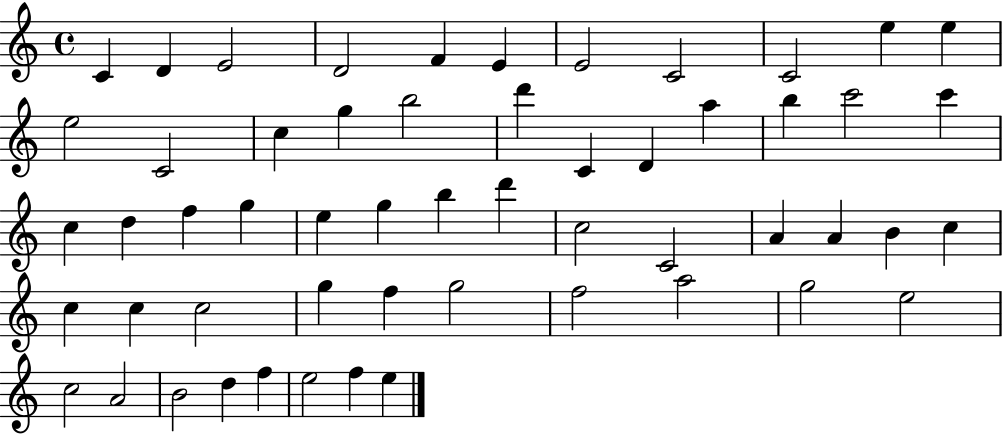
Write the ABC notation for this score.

X:1
T:
M:C
L:1/8
K:C
C2 D2 E4 | D4 F2 E2 | E4 C4 | C4 e2 e2 |
e4 C4 | c2 g2 b4 | d'2 C2 D2 a2 | b2 c'4 c'2 |
c2 d2 f2 g2 | e2 g2 b2 d'2 | c4 C4 | A2 A2 B2 c2 |
c2 c2 c4 | g2 f2 g4 | f4 a4 | g4 e4 |
c4 A4 | B4 d2 f2 | e4 f2 e2 |]